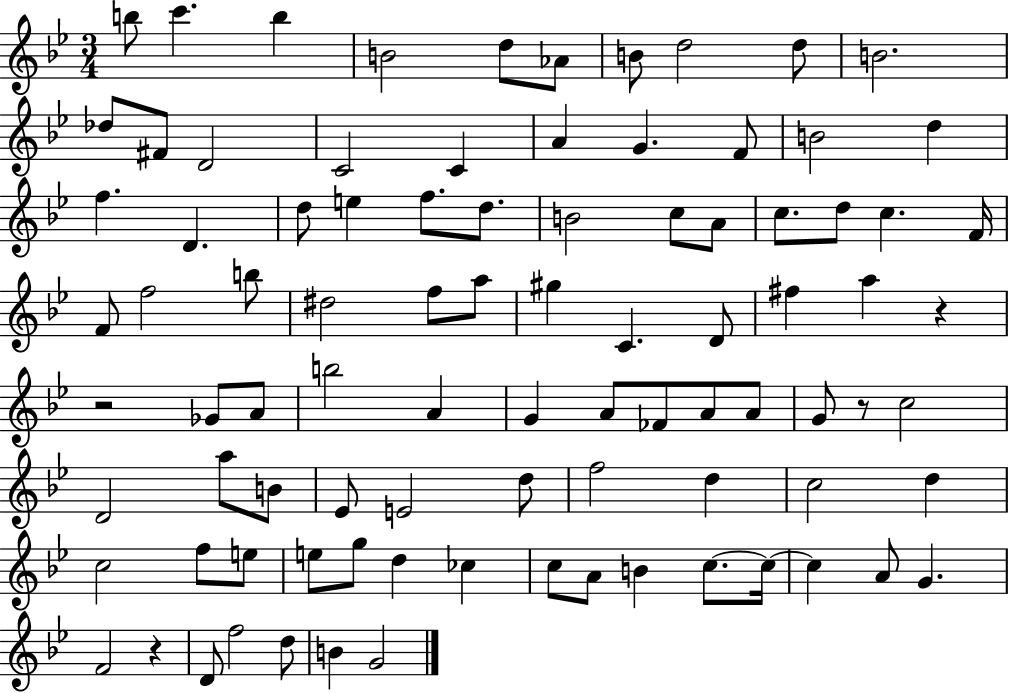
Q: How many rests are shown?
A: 4